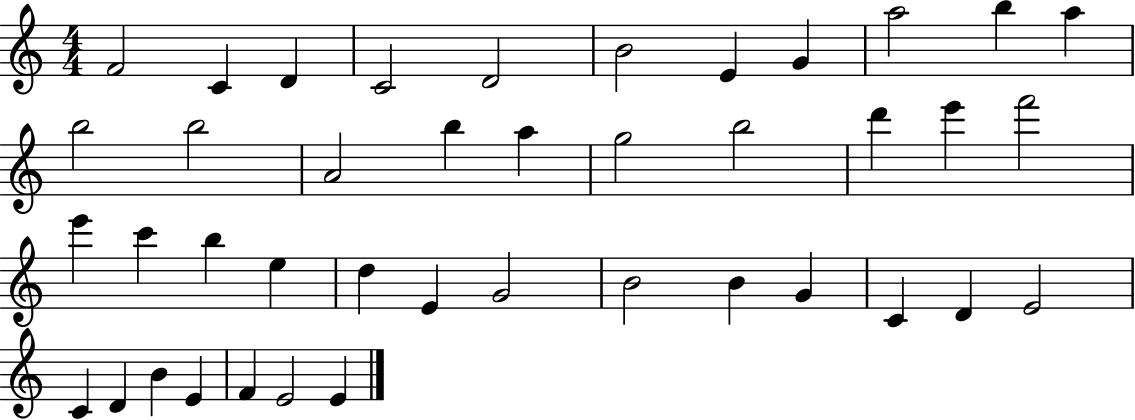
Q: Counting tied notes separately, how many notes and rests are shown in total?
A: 41